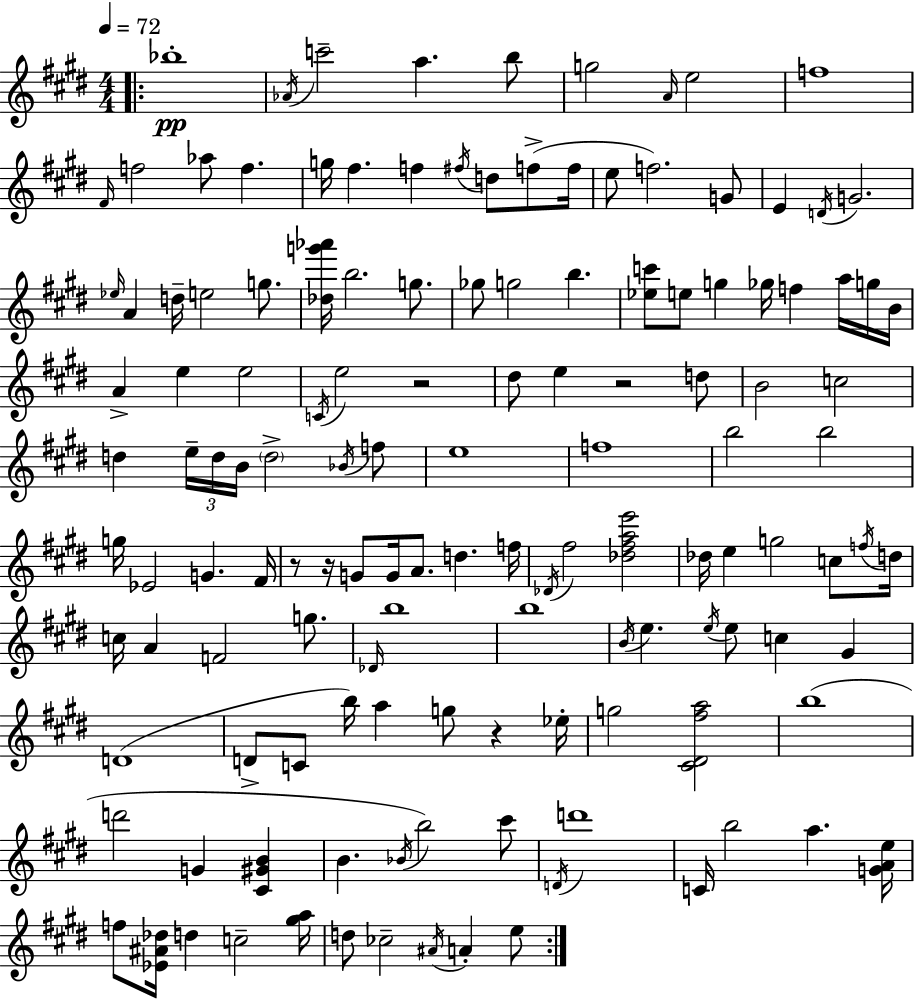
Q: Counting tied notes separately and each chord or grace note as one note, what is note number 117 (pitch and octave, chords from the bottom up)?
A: C4